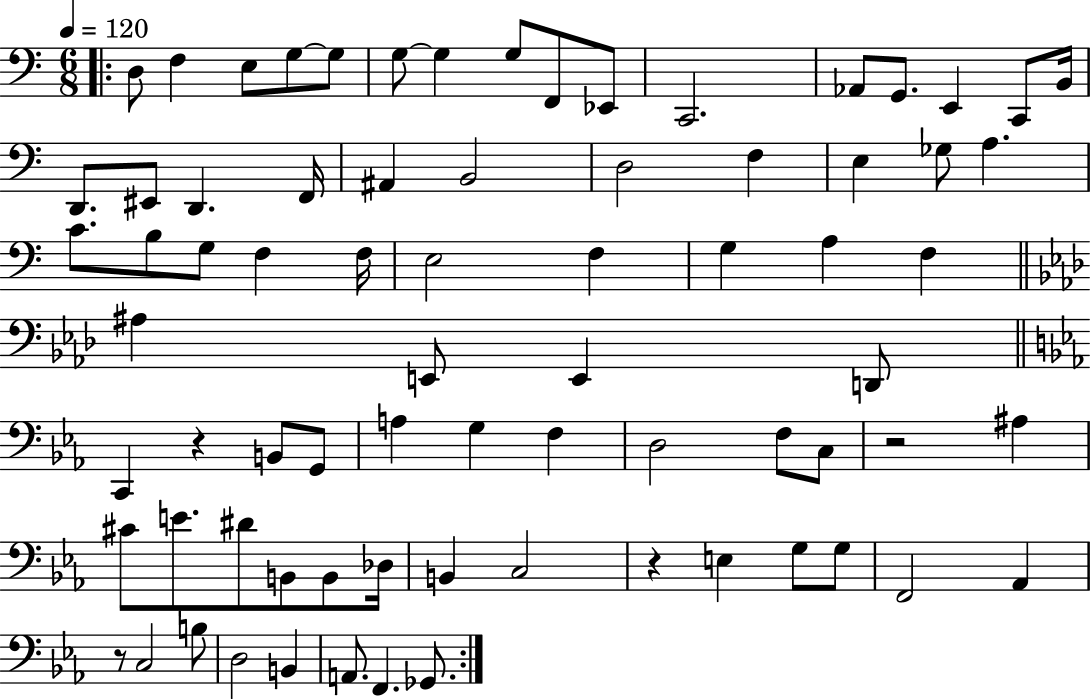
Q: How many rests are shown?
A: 4